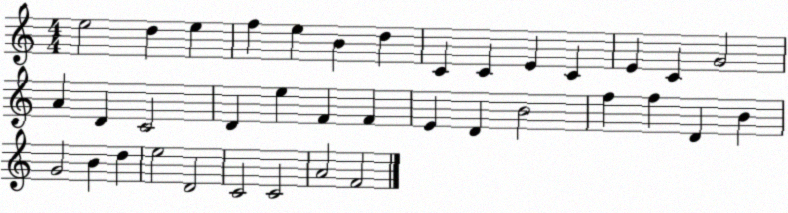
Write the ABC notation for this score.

X:1
T:
M:4/4
L:1/8
K:C
e4 d2 e2 | f2 e2 B2 d2 | C2 C2 E2 C2 | E2 C2 G4 |
A2 D2 C4 | D2 e2 F2 F2 | E2 D2 B4 | f2 f2 D2 B2 |
G4 B2 d2 | e4 D4 | C4 C4 | A4 F4 |]